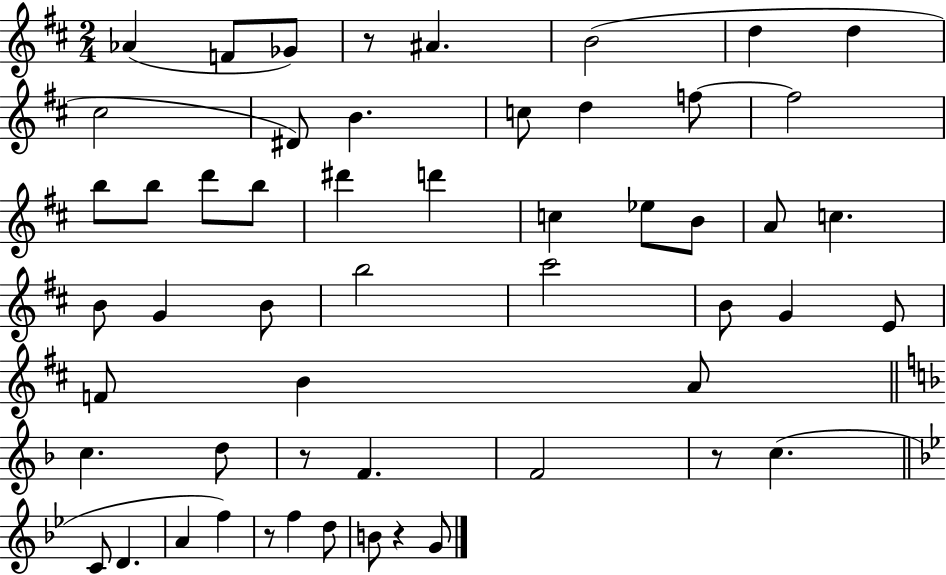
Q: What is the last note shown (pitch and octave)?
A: G4